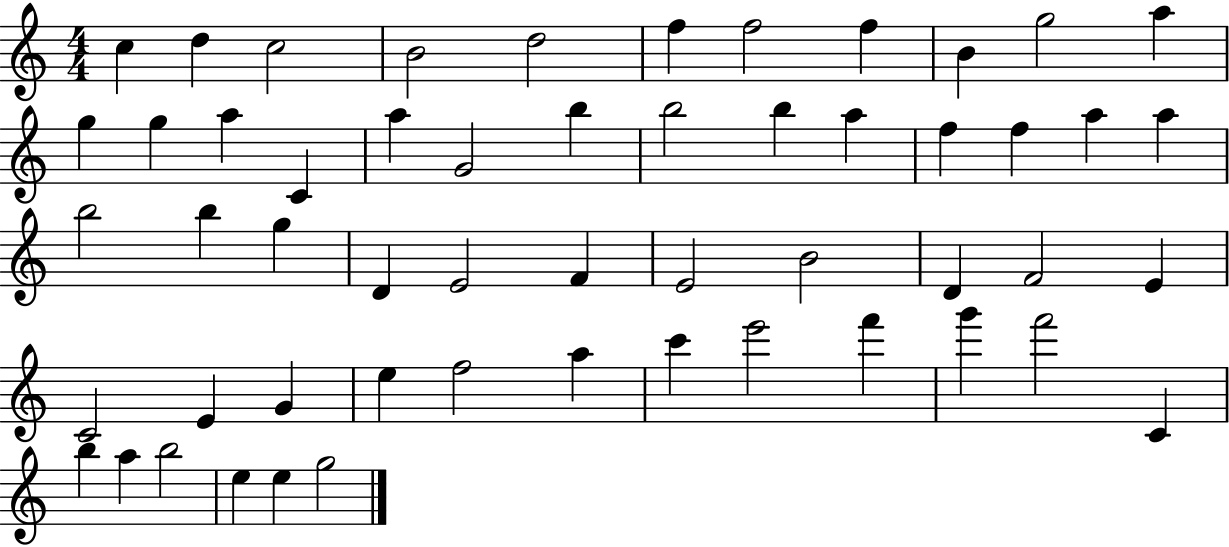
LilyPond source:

{
  \clef treble
  \numericTimeSignature
  \time 4/4
  \key c \major
  c''4 d''4 c''2 | b'2 d''2 | f''4 f''2 f''4 | b'4 g''2 a''4 | \break g''4 g''4 a''4 c'4 | a''4 g'2 b''4 | b''2 b''4 a''4 | f''4 f''4 a''4 a''4 | \break b''2 b''4 g''4 | d'4 e'2 f'4 | e'2 b'2 | d'4 f'2 e'4 | \break c'2 e'4 g'4 | e''4 f''2 a''4 | c'''4 e'''2 f'''4 | g'''4 f'''2 c'4 | \break b''4 a''4 b''2 | e''4 e''4 g''2 | \bar "|."
}